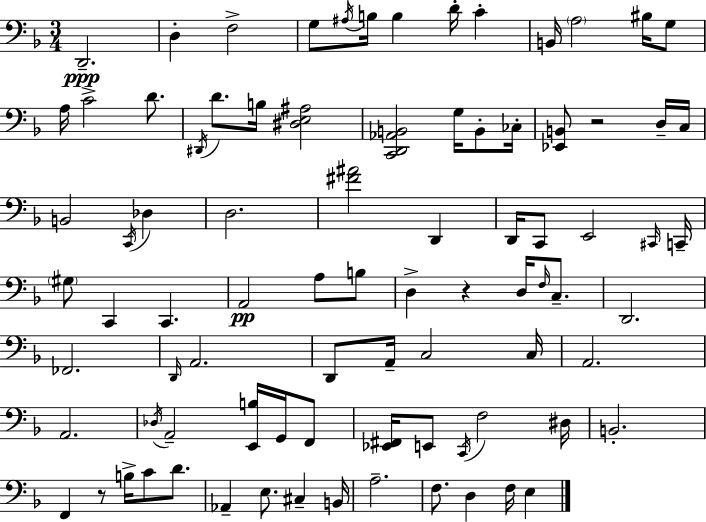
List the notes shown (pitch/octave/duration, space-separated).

D2/h. D3/q F3/h G3/e {A#3/s} B3/s B3/q D4/s C4/q B2/s A3/h B#3/s G3/e A3/s C4/h D4/e. {D#2/s} D4/e. B3/s [D#3,E3,A#3]/h [C2,D2,Ab2,B2]/h G3/s B2/e Cb3/s [Eb2,B2]/e R/h D3/s C3/s B2/h {C2/s} Db3/q D3/h. [F#4,A#4]/h D2/q D2/s C2/e E2/h {C#2/s} C2/s G#3/e C2/q C2/q. A2/h A3/e B3/e D3/q R/q D3/s {F3/s} C3/e. D2/h. Fb2/h. {D2/s} A2/h. D2/e A2/s C3/h C3/s A2/h. A2/h. {Db3/s} A2/h [E2,B3]/s G2/s F2/e [Eb2,F#2]/s E2/e {C2/s} F3/h D#3/s B2/h. F2/q R/e B3/s C4/e D4/e. Ab2/q E3/e. C#3/q B2/s A3/h. F3/e. D3/q F3/s E3/q